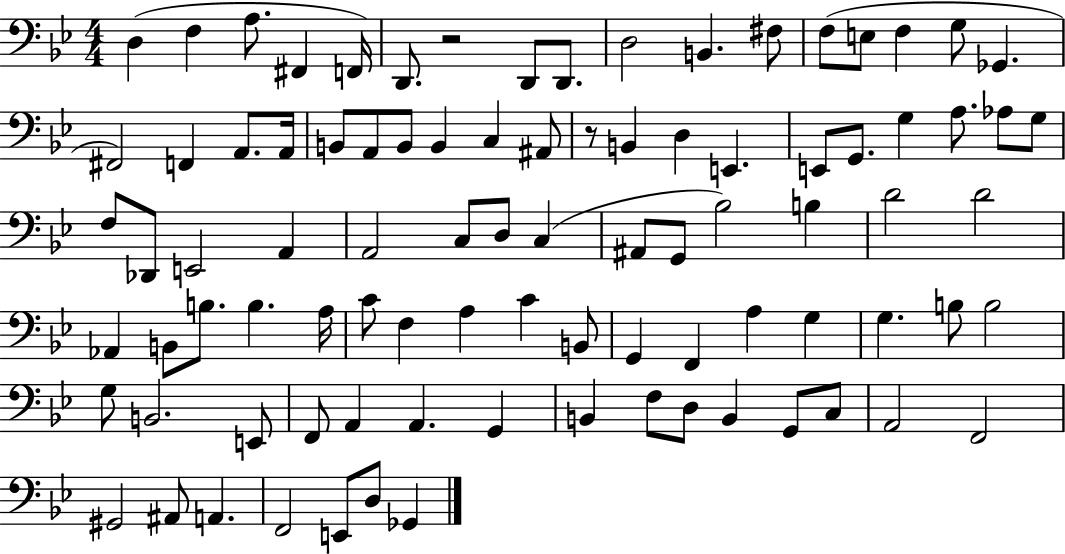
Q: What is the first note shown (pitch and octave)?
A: D3